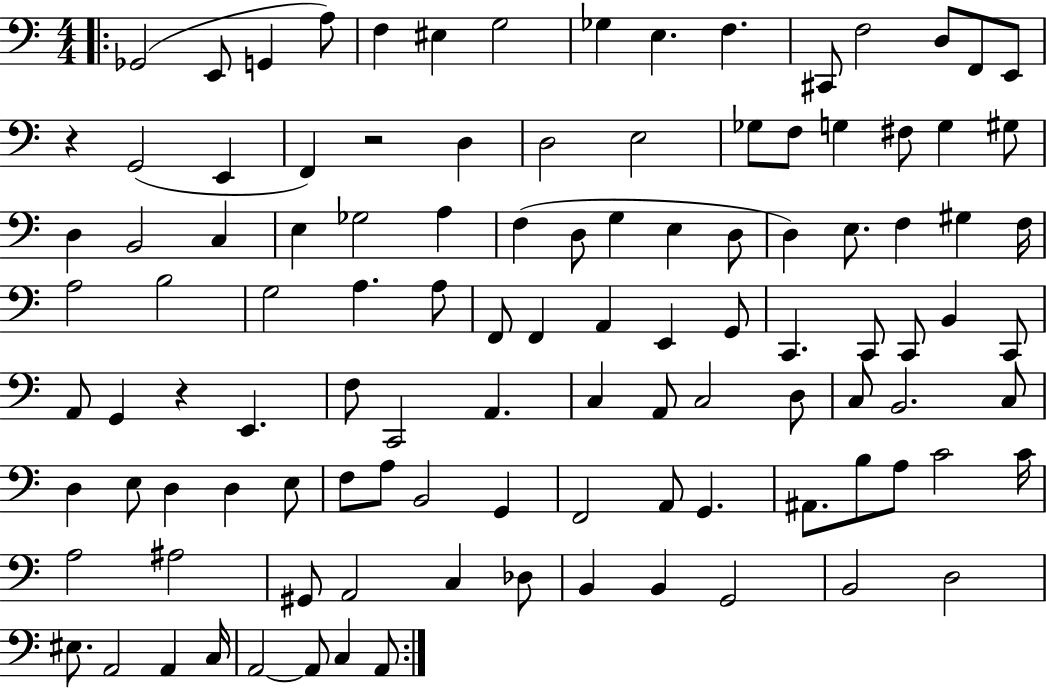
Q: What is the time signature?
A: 4/4